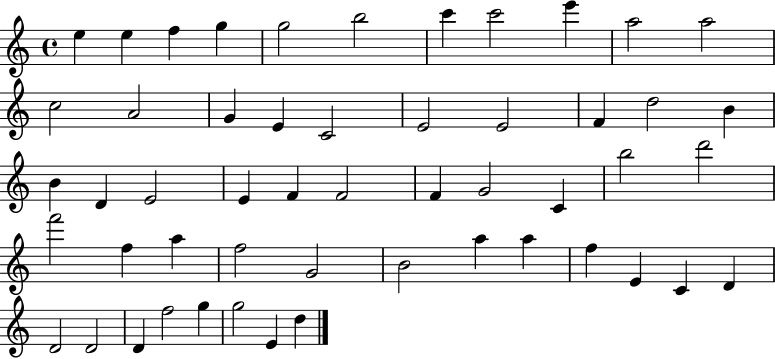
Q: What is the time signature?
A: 4/4